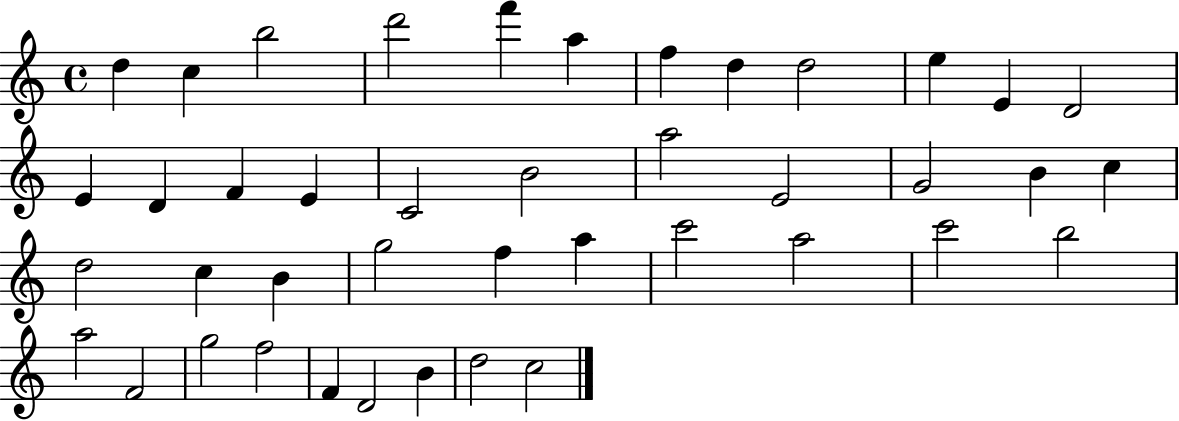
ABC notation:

X:1
T:
M:C
L:1/8
K:C
d2 c2 b4 | d'4 f'2 a2 | f2 d2 d4 | e2 E2 D4 |
E2 D2 F2 E2 | C4 B4 | a4 E4 | G4 B2 c2 |
d4 c2 B2 | g4 f2 a2 | c'4 a4 | c'4 b4 |
a4 F4 | g4 f4 | F2 D4 B2 | d4 c4 |]